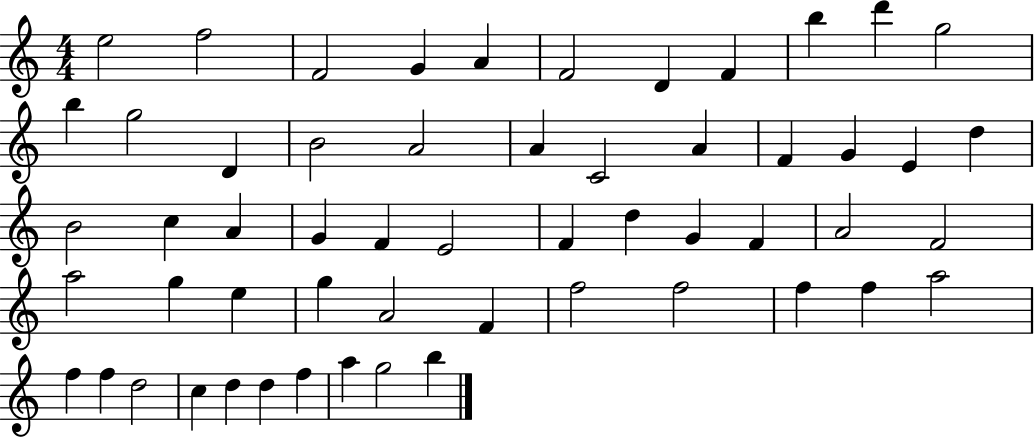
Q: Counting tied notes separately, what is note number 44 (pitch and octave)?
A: F5